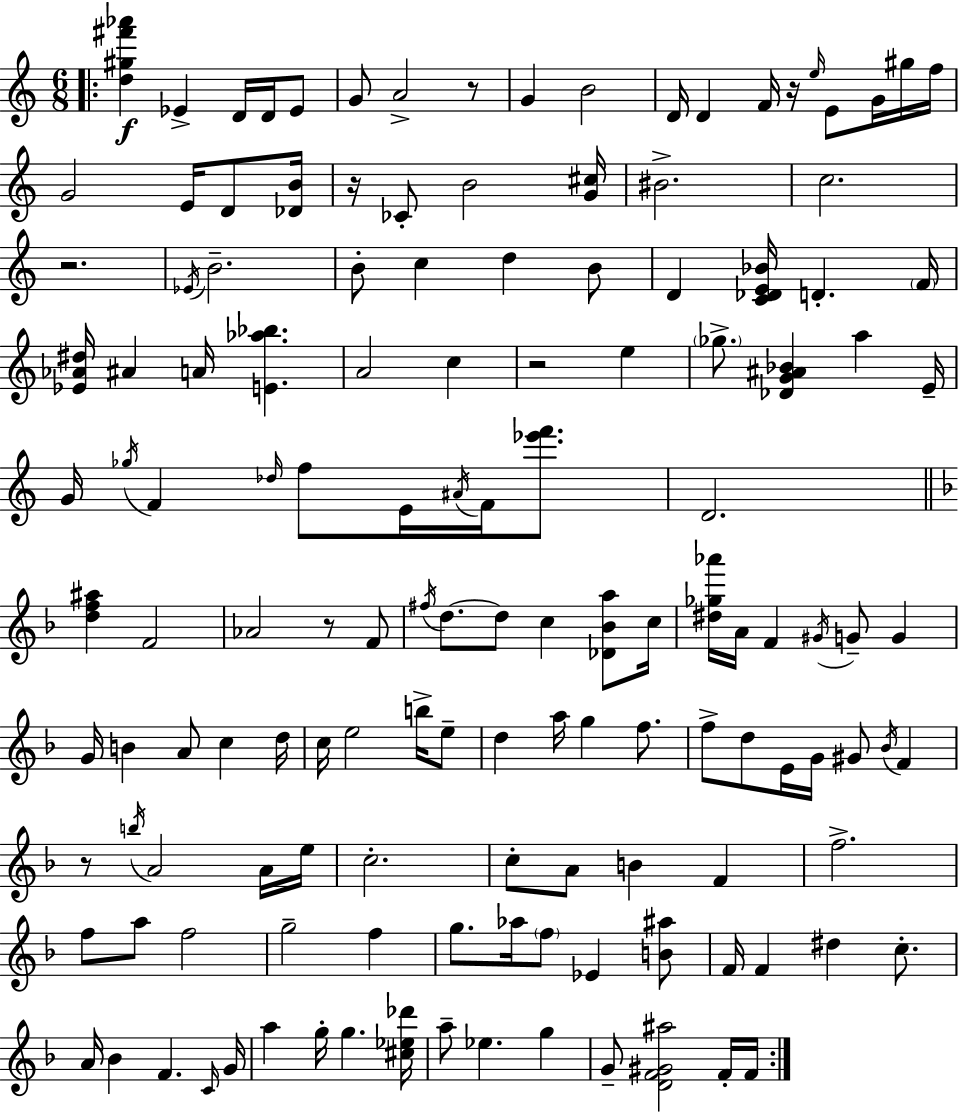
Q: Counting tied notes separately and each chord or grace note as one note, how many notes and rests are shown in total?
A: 140